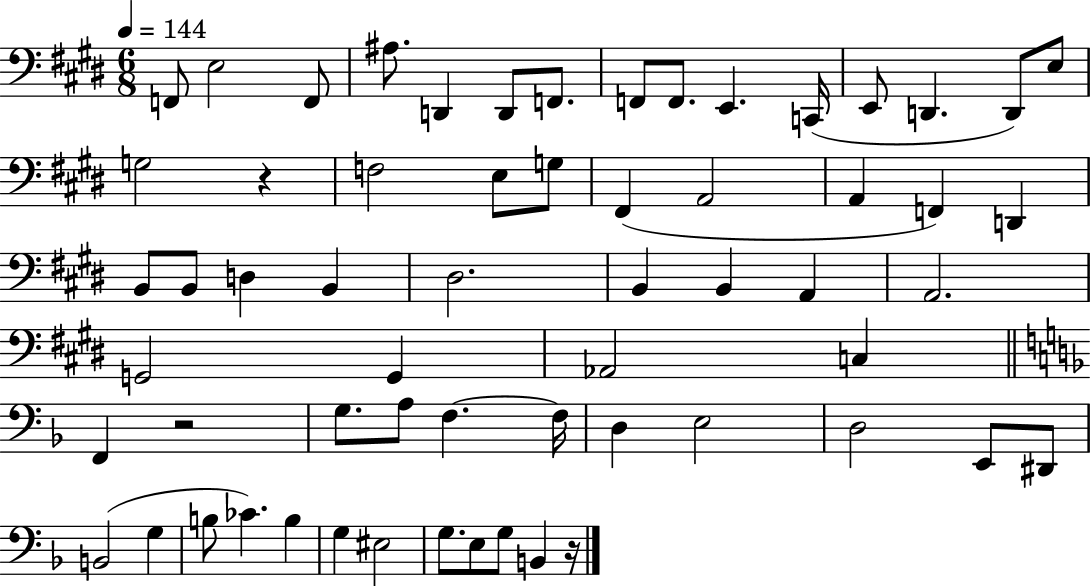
{
  \clef bass
  \numericTimeSignature
  \time 6/8
  \key e \major
  \tempo 4 = 144
  f,8 e2 f,8 | ais8. d,4 d,8 f,8. | f,8 f,8. e,4. c,16( | e,8 d,4. d,8) e8 | \break g2 r4 | f2 e8 g8 | fis,4( a,2 | a,4 f,4) d,4 | \break b,8 b,8 d4 b,4 | dis2. | b,4 b,4 a,4 | a,2. | \break g,2 g,4 | aes,2 c4 | \bar "||" \break \key d \minor f,4 r2 | g8. a8 f4.~ f16 | d4 e2 | d2 e,8 dis,8 | \break b,2( g4 | b8 ces'4.) b4 | g4 eis2 | g8. e8 g8 b,4 r16 | \break \bar "|."
}